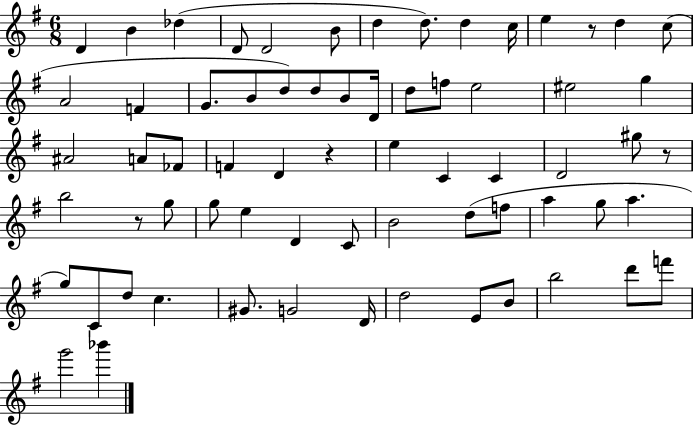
X:1
T:
M:6/8
L:1/8
K:G
D2 B2 (_d2 | D D4 B | d2 d3/2) d2 c/2 | e2 z d2 (c |
A4 =F2 | G3/2 B d) d B D/2 | d =f e4 | ^e4 g2 |
^A4 =A _F | =F2 D2 z2 | e2 C2 C2 | D4 ^g z |
b4 z g | g e2 D2 C | B4 (d =f | a2 g a3 |
g) C d c3 | ^G3/2 =G4 D/2 | d4 E B | b4 d' =f' |
g'4 _b'2 |]